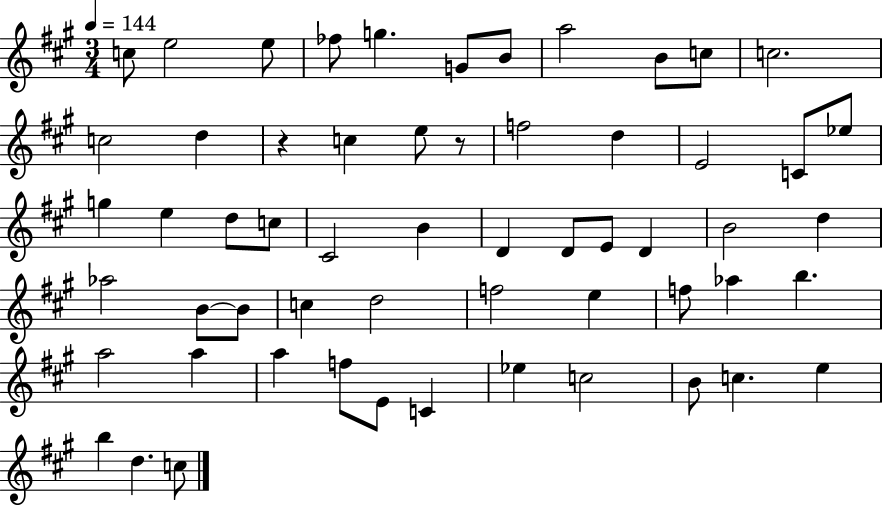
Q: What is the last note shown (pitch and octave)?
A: C5